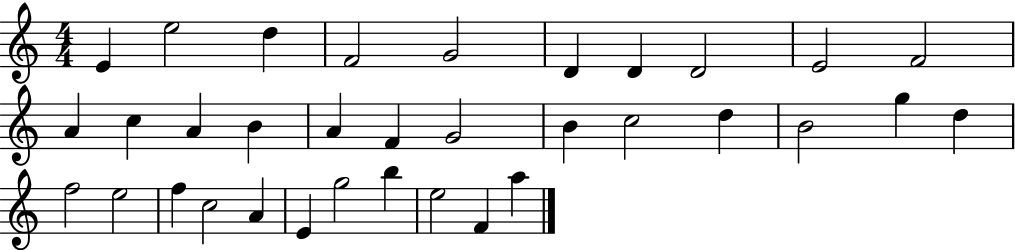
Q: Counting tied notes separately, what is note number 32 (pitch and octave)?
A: E5